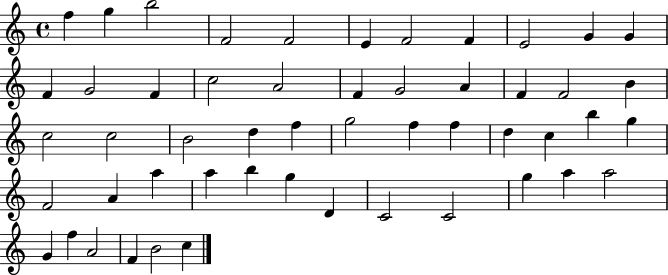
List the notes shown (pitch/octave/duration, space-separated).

F5/q G5/q B5/h F4/h F4/h E4/q F4/h F4/q E4/h G4/q G4/q F4/q G4/h F4/q C5/h A4/h F4/q G4/h A4/q F4/q F4/h B4/q C5/h C5/h B4/h D5/q F5/q G5/h F5/q F5/q D5/q C5/q B5/q G5/q F4/h A4/q A5/q A5/q B5/q G5/q D4/q C4/h C4/h G5/q A5/q A5/h G4/q F5/q A4/h F4/q B4/h C5/q